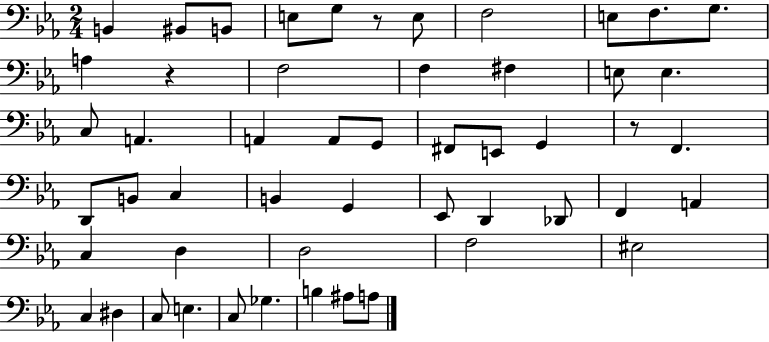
X:1
T:
M:2/4
L:1/8
K:Eb clef=bass
=B,,2 ^B,, =B,, | =E, G, z =E, | F,4 | =E, F,3/2 G,3/2 |
=A,2 z2 | F,4 | F,2 ^F,2 | =E, =E,3 |
C, =A,,3 | =A,,2 =A,, G,, | ^F,, =E,, G,,2 | z F,,3 |
D,, =B,, C,2 | =B,,2 G,,2 | E,, D,,2 _D,, | F,,2 =A,,2 |
C,2 D,2 | D,4 | F,4 | ^E,4 |
C,2 ^D,2 | C, =E,3 | C, _G,3 | =B,2 ^A, =A, |]